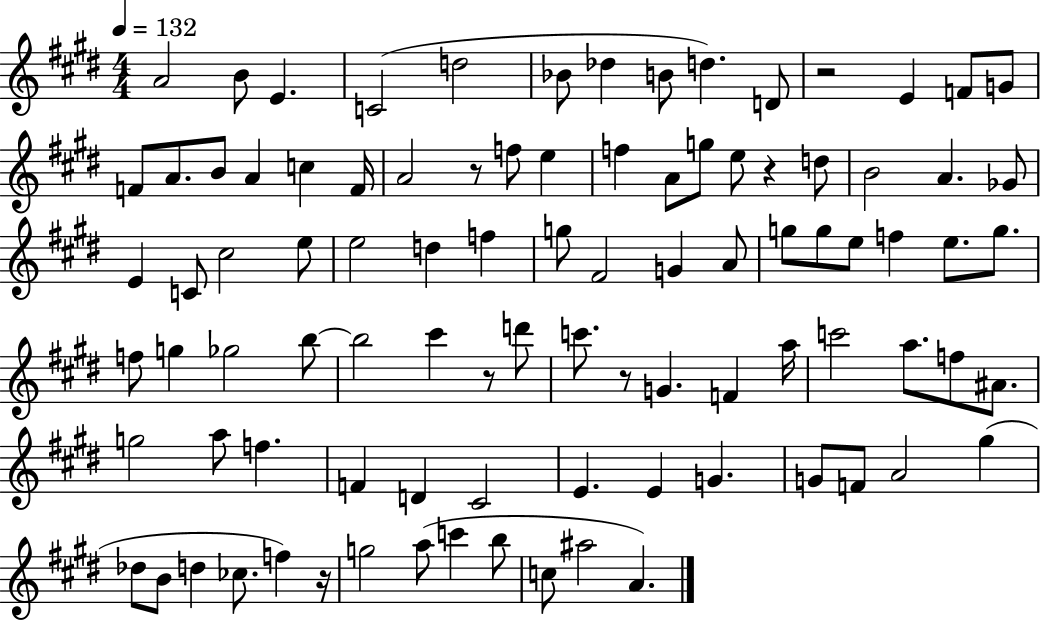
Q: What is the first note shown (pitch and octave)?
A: A4